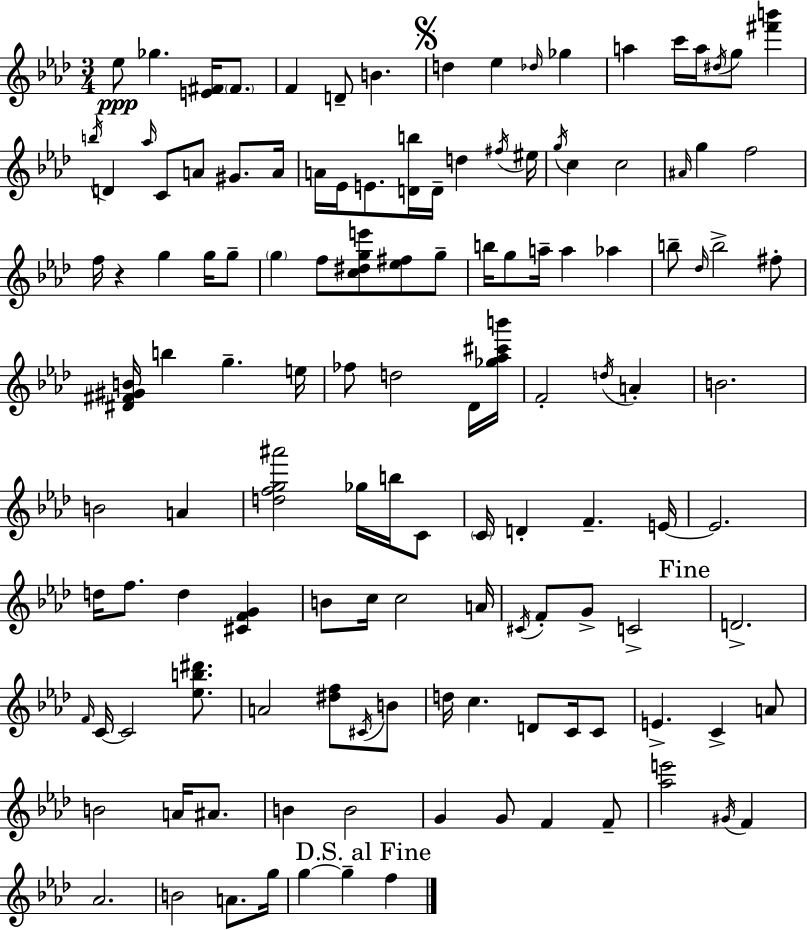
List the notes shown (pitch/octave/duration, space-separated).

Eb5/e Gb5/q. [E4,F#4]/s F#4/e. F4/q D4/e B4/q. D5/q Eb5/q {Db5/s} Gb5/q A5/q C6/s A5/s {D#5/s} G5/e [F#6,B6]/q {B5/s} D4/q {Ab5/s} C4/e A4/e G#4/e. A4/s A4/s Eb4/s E4/e. [D4,B5]/s D4/s D5/q {F#5/s} E#5/s {G5/s} C5/q C5/h {A#4/s} G5/q F5/h F5/s R/q G5/q G5/s G5/e G5/q F5/e [C5,D#5,G5,E6]/e [Eb5,F#5]/e G5/e B5/s G5/e A5/s A5/q Ab5/q B5/e {Db5/s} B5/h F#5/e [D#4,F#4,G#4,B4]/s B5/q G5/q. E5/s Fb5/e D5/h Db4/s [Gb5,Ab5,C#6,B6]/s F4/h {D5/s} A4/q B4/h. B4/h A4/q [D5,F5,G5,A#6]/h Gb5/s B5/s C4/e C4/s D4/q F4/q. E4/s E4/h. D5/s F5/e. D5/q [C#4,F4,G4]/q B4/e C5/s C5/h A4/s {C#4/s} F4/e G4/e C4/h D4/h. {F4/s} C4/s C4/h [Eb5,B5,D#6]/e. A4/h [D#5,F5]/e {C#4/s} B4/e D5/s C5/q. D4/e C4/s C4/e E4/q. C4/q A4/e B4/h A4/s A#4/e. B4/q B4/h G4/q G4/e F4/q F4/e [Ab5,E6]/h {G#4/s} F4/q Ab4/h. B4/h A4/e. G5/s G5/q G5/q F5/q